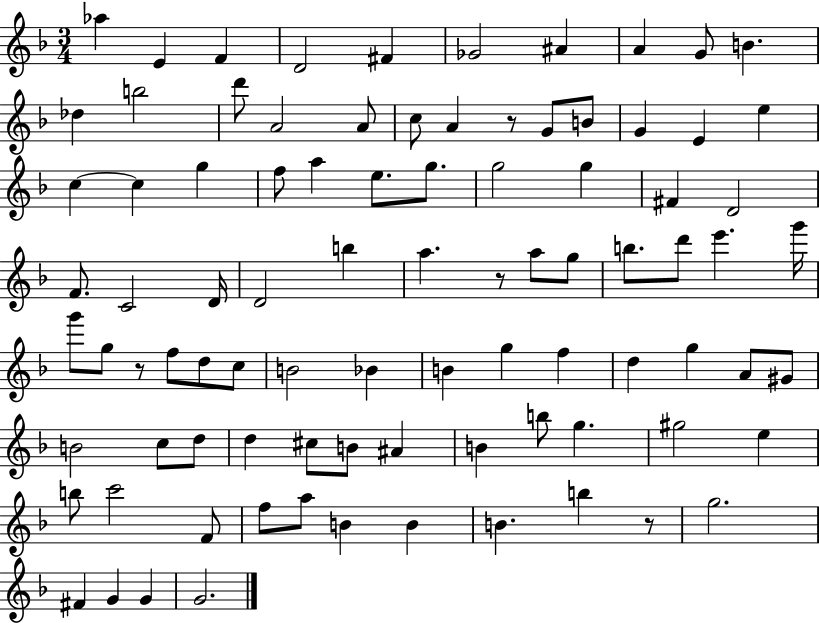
X:1
T:
M:3/4
L:1/8
K:F
_a2 E2 F2 | D4 ^F2 | _G4 ^A2 | A2 G =B3 |
_d2 =b4 | d' A4 A | c A2 z G =B | G2 E2 e2 |
c2- c2 g2 | f a2 e3/2 g3/2 | g4 g2 | ^F2 D4 |
F3/2 C4 D/2 | D4 =b2 | a3 z a g | =b3/2 d' e'3 g'/2 |
g' g z f d c | =B4 _B2 | =B2 g2 f2 | d2 g2 A ^G |
=B4 c d | d2 ^c =B ^A2 | =B2 =b g3 | ^g4 e2 |
=b c'4 F | f a =B2 =B2 | =B3 =b2 z | g6 |
^F2 G2 G2 | G6 |]